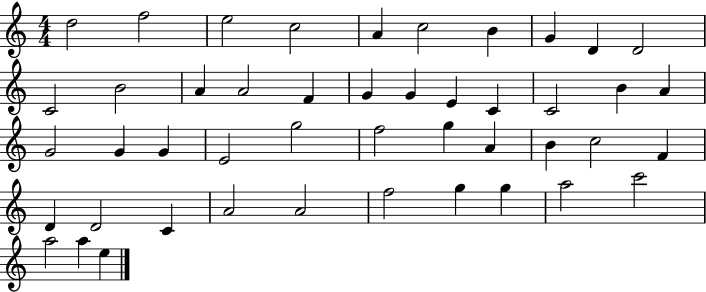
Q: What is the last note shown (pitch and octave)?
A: E5